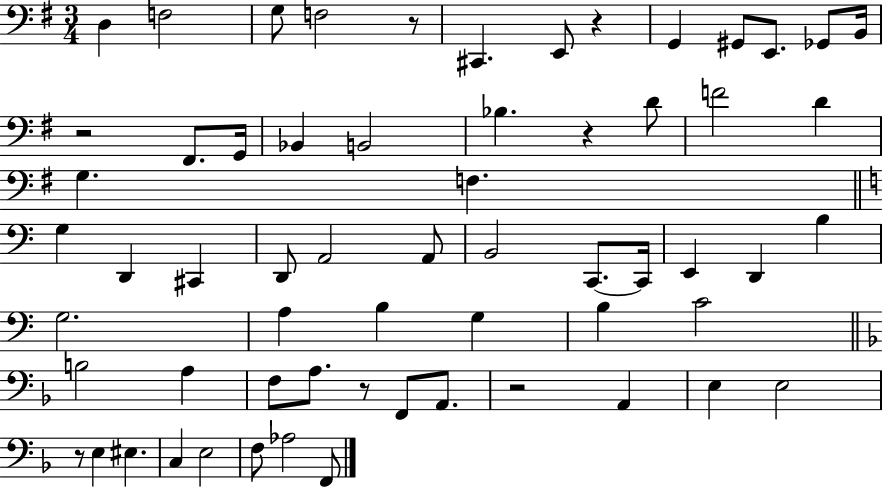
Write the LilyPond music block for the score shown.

{
  \clef bass
  \numericTimeSignature
  \time 3/4
  \key g \major
  d4 f2 | g8 f2 r8 | cis,4. e,8 r4 | g,4 gis,8 e,8. ges,8 b,16 | \break r2 fis,8. g,16 | bes,4 b,2 | bes4. r4 d'8 | f'2 d'4 | \break g4. f4. | \bar "||" \break \key c \major g4 d,4 cis,4 | d,8 a,2 a,8 | b,2 c,8.~ c,16 | e,4 d,4 b4 | \break g2. | a4 b4 g4 | b4 c'2 | \bar "||" \break \key d \minor b2 a4 | f8 a8. r8 f,8 a,8. | r2 a,4 | e4 e2 | \break r8 e4 eis4. | c4 e2 | f8 aes2 f,8 | \bar "|."
}